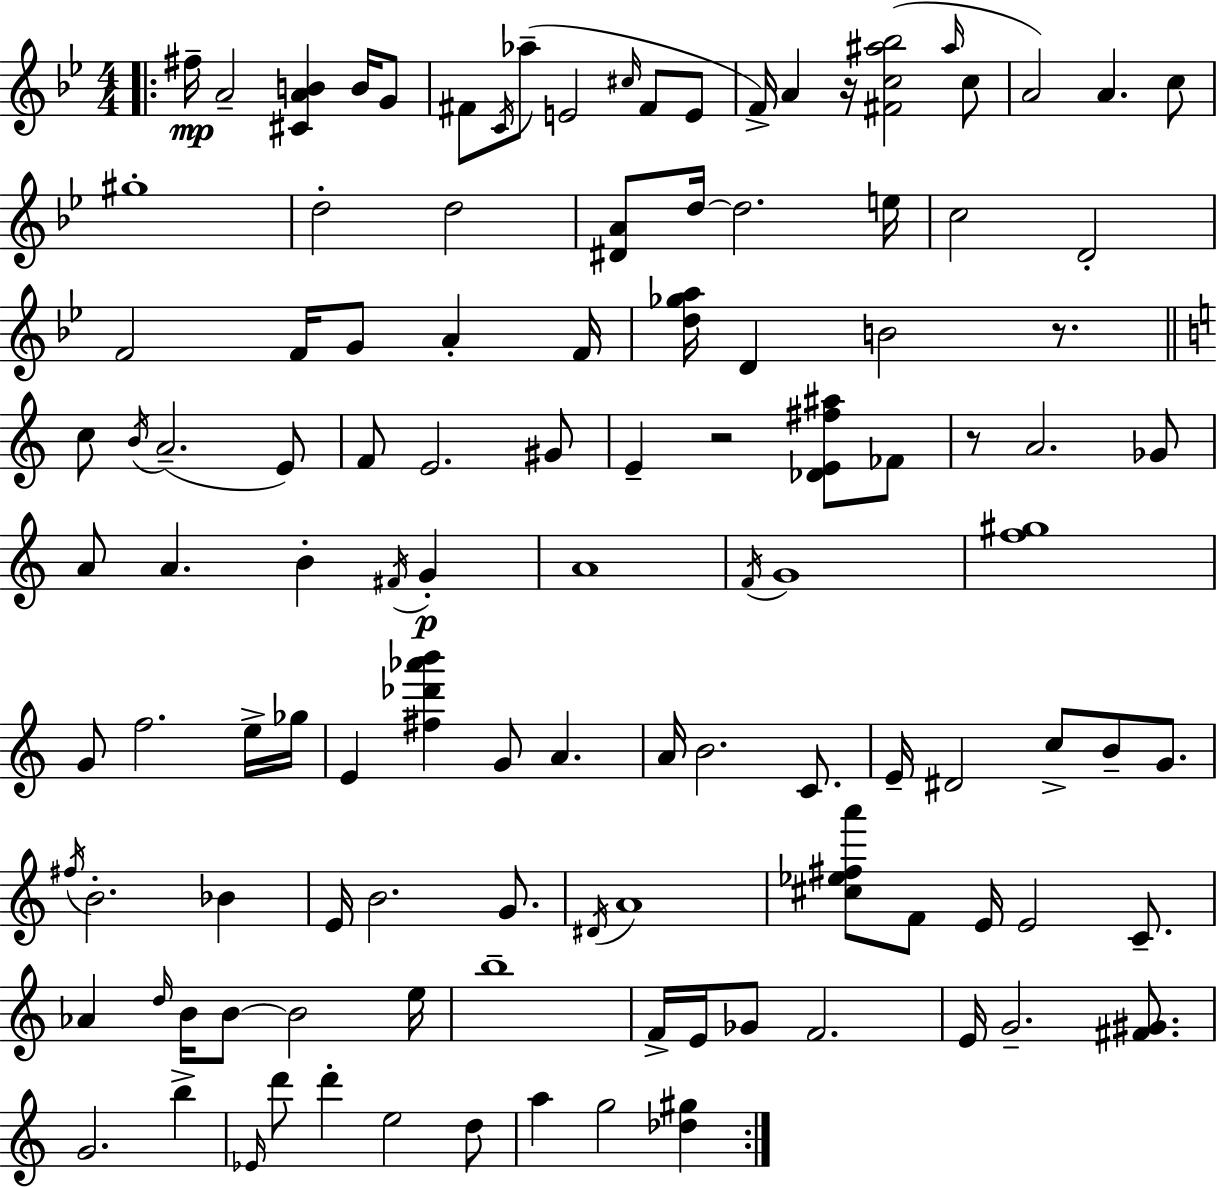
F#5/s A4/h [C#4,A4,B4]/q B4/s G4/e F#4/e {C4/s} Ab5/e E4/h {C#5/s} F#4/e E4/e F4/s A4/q R/s [F#4,C5,A#5,Bb5]/h {A#5/s} C5/e A4/h A4/q. C5/e G#5/w D5/h D5/h [D#4,A4]/e D5/s D5/h. E5/s C5/h D4/h F4/h F4/s G4/e A4/q F4/s [D5,Gb5,A5]/s D4/q B4/h R/e. C5/e {B4/s} A4/h. E4/e F4/e E4/h. G#4/e E4/q R/h [Db4,E4,F#5,A#5]/e Fb4/e R/e A4/h. Gb4/e A4/e A4/q. B4/q {F#4/s} G4/q A4/w {F4/s} G4/w [F5,G#5]/w G4/e F5/h. E5/s Gb5/s E4/q [F#5,Db6,Ab6,B6]/q G4/e A4/q. A4/s B4/h. C4/e. E4/s D#4/h C5/e B4/e G4/e. {F#5/s} B4/h. Bb4/q E4/s B4/h. G4/e. {D#4/s} A4/w [C#5,Eb5,F#5,A6]/e F4/e E4/s E4/h C4/e. Ab4/q {D5/s} B4/s B4/e B4/h E5/s B5/w F4/s E4/s Gb4/e F4/h. E4/s G4/h. [F#4,G#4]/e. G4/h. B5/q {Eb4/s} D6/e D6/q E5/h D5/e A5/q G5/h [Db5,G#5]/q